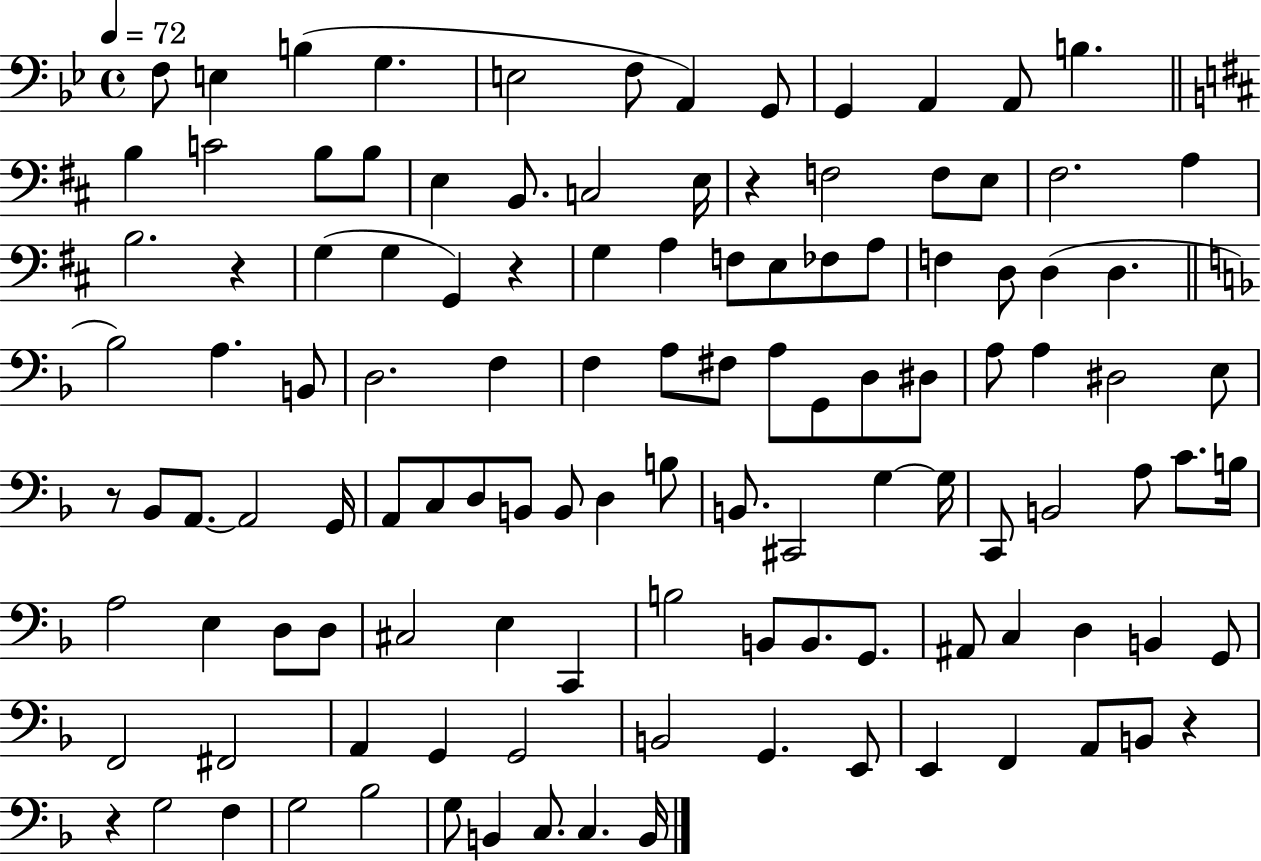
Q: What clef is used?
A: bass